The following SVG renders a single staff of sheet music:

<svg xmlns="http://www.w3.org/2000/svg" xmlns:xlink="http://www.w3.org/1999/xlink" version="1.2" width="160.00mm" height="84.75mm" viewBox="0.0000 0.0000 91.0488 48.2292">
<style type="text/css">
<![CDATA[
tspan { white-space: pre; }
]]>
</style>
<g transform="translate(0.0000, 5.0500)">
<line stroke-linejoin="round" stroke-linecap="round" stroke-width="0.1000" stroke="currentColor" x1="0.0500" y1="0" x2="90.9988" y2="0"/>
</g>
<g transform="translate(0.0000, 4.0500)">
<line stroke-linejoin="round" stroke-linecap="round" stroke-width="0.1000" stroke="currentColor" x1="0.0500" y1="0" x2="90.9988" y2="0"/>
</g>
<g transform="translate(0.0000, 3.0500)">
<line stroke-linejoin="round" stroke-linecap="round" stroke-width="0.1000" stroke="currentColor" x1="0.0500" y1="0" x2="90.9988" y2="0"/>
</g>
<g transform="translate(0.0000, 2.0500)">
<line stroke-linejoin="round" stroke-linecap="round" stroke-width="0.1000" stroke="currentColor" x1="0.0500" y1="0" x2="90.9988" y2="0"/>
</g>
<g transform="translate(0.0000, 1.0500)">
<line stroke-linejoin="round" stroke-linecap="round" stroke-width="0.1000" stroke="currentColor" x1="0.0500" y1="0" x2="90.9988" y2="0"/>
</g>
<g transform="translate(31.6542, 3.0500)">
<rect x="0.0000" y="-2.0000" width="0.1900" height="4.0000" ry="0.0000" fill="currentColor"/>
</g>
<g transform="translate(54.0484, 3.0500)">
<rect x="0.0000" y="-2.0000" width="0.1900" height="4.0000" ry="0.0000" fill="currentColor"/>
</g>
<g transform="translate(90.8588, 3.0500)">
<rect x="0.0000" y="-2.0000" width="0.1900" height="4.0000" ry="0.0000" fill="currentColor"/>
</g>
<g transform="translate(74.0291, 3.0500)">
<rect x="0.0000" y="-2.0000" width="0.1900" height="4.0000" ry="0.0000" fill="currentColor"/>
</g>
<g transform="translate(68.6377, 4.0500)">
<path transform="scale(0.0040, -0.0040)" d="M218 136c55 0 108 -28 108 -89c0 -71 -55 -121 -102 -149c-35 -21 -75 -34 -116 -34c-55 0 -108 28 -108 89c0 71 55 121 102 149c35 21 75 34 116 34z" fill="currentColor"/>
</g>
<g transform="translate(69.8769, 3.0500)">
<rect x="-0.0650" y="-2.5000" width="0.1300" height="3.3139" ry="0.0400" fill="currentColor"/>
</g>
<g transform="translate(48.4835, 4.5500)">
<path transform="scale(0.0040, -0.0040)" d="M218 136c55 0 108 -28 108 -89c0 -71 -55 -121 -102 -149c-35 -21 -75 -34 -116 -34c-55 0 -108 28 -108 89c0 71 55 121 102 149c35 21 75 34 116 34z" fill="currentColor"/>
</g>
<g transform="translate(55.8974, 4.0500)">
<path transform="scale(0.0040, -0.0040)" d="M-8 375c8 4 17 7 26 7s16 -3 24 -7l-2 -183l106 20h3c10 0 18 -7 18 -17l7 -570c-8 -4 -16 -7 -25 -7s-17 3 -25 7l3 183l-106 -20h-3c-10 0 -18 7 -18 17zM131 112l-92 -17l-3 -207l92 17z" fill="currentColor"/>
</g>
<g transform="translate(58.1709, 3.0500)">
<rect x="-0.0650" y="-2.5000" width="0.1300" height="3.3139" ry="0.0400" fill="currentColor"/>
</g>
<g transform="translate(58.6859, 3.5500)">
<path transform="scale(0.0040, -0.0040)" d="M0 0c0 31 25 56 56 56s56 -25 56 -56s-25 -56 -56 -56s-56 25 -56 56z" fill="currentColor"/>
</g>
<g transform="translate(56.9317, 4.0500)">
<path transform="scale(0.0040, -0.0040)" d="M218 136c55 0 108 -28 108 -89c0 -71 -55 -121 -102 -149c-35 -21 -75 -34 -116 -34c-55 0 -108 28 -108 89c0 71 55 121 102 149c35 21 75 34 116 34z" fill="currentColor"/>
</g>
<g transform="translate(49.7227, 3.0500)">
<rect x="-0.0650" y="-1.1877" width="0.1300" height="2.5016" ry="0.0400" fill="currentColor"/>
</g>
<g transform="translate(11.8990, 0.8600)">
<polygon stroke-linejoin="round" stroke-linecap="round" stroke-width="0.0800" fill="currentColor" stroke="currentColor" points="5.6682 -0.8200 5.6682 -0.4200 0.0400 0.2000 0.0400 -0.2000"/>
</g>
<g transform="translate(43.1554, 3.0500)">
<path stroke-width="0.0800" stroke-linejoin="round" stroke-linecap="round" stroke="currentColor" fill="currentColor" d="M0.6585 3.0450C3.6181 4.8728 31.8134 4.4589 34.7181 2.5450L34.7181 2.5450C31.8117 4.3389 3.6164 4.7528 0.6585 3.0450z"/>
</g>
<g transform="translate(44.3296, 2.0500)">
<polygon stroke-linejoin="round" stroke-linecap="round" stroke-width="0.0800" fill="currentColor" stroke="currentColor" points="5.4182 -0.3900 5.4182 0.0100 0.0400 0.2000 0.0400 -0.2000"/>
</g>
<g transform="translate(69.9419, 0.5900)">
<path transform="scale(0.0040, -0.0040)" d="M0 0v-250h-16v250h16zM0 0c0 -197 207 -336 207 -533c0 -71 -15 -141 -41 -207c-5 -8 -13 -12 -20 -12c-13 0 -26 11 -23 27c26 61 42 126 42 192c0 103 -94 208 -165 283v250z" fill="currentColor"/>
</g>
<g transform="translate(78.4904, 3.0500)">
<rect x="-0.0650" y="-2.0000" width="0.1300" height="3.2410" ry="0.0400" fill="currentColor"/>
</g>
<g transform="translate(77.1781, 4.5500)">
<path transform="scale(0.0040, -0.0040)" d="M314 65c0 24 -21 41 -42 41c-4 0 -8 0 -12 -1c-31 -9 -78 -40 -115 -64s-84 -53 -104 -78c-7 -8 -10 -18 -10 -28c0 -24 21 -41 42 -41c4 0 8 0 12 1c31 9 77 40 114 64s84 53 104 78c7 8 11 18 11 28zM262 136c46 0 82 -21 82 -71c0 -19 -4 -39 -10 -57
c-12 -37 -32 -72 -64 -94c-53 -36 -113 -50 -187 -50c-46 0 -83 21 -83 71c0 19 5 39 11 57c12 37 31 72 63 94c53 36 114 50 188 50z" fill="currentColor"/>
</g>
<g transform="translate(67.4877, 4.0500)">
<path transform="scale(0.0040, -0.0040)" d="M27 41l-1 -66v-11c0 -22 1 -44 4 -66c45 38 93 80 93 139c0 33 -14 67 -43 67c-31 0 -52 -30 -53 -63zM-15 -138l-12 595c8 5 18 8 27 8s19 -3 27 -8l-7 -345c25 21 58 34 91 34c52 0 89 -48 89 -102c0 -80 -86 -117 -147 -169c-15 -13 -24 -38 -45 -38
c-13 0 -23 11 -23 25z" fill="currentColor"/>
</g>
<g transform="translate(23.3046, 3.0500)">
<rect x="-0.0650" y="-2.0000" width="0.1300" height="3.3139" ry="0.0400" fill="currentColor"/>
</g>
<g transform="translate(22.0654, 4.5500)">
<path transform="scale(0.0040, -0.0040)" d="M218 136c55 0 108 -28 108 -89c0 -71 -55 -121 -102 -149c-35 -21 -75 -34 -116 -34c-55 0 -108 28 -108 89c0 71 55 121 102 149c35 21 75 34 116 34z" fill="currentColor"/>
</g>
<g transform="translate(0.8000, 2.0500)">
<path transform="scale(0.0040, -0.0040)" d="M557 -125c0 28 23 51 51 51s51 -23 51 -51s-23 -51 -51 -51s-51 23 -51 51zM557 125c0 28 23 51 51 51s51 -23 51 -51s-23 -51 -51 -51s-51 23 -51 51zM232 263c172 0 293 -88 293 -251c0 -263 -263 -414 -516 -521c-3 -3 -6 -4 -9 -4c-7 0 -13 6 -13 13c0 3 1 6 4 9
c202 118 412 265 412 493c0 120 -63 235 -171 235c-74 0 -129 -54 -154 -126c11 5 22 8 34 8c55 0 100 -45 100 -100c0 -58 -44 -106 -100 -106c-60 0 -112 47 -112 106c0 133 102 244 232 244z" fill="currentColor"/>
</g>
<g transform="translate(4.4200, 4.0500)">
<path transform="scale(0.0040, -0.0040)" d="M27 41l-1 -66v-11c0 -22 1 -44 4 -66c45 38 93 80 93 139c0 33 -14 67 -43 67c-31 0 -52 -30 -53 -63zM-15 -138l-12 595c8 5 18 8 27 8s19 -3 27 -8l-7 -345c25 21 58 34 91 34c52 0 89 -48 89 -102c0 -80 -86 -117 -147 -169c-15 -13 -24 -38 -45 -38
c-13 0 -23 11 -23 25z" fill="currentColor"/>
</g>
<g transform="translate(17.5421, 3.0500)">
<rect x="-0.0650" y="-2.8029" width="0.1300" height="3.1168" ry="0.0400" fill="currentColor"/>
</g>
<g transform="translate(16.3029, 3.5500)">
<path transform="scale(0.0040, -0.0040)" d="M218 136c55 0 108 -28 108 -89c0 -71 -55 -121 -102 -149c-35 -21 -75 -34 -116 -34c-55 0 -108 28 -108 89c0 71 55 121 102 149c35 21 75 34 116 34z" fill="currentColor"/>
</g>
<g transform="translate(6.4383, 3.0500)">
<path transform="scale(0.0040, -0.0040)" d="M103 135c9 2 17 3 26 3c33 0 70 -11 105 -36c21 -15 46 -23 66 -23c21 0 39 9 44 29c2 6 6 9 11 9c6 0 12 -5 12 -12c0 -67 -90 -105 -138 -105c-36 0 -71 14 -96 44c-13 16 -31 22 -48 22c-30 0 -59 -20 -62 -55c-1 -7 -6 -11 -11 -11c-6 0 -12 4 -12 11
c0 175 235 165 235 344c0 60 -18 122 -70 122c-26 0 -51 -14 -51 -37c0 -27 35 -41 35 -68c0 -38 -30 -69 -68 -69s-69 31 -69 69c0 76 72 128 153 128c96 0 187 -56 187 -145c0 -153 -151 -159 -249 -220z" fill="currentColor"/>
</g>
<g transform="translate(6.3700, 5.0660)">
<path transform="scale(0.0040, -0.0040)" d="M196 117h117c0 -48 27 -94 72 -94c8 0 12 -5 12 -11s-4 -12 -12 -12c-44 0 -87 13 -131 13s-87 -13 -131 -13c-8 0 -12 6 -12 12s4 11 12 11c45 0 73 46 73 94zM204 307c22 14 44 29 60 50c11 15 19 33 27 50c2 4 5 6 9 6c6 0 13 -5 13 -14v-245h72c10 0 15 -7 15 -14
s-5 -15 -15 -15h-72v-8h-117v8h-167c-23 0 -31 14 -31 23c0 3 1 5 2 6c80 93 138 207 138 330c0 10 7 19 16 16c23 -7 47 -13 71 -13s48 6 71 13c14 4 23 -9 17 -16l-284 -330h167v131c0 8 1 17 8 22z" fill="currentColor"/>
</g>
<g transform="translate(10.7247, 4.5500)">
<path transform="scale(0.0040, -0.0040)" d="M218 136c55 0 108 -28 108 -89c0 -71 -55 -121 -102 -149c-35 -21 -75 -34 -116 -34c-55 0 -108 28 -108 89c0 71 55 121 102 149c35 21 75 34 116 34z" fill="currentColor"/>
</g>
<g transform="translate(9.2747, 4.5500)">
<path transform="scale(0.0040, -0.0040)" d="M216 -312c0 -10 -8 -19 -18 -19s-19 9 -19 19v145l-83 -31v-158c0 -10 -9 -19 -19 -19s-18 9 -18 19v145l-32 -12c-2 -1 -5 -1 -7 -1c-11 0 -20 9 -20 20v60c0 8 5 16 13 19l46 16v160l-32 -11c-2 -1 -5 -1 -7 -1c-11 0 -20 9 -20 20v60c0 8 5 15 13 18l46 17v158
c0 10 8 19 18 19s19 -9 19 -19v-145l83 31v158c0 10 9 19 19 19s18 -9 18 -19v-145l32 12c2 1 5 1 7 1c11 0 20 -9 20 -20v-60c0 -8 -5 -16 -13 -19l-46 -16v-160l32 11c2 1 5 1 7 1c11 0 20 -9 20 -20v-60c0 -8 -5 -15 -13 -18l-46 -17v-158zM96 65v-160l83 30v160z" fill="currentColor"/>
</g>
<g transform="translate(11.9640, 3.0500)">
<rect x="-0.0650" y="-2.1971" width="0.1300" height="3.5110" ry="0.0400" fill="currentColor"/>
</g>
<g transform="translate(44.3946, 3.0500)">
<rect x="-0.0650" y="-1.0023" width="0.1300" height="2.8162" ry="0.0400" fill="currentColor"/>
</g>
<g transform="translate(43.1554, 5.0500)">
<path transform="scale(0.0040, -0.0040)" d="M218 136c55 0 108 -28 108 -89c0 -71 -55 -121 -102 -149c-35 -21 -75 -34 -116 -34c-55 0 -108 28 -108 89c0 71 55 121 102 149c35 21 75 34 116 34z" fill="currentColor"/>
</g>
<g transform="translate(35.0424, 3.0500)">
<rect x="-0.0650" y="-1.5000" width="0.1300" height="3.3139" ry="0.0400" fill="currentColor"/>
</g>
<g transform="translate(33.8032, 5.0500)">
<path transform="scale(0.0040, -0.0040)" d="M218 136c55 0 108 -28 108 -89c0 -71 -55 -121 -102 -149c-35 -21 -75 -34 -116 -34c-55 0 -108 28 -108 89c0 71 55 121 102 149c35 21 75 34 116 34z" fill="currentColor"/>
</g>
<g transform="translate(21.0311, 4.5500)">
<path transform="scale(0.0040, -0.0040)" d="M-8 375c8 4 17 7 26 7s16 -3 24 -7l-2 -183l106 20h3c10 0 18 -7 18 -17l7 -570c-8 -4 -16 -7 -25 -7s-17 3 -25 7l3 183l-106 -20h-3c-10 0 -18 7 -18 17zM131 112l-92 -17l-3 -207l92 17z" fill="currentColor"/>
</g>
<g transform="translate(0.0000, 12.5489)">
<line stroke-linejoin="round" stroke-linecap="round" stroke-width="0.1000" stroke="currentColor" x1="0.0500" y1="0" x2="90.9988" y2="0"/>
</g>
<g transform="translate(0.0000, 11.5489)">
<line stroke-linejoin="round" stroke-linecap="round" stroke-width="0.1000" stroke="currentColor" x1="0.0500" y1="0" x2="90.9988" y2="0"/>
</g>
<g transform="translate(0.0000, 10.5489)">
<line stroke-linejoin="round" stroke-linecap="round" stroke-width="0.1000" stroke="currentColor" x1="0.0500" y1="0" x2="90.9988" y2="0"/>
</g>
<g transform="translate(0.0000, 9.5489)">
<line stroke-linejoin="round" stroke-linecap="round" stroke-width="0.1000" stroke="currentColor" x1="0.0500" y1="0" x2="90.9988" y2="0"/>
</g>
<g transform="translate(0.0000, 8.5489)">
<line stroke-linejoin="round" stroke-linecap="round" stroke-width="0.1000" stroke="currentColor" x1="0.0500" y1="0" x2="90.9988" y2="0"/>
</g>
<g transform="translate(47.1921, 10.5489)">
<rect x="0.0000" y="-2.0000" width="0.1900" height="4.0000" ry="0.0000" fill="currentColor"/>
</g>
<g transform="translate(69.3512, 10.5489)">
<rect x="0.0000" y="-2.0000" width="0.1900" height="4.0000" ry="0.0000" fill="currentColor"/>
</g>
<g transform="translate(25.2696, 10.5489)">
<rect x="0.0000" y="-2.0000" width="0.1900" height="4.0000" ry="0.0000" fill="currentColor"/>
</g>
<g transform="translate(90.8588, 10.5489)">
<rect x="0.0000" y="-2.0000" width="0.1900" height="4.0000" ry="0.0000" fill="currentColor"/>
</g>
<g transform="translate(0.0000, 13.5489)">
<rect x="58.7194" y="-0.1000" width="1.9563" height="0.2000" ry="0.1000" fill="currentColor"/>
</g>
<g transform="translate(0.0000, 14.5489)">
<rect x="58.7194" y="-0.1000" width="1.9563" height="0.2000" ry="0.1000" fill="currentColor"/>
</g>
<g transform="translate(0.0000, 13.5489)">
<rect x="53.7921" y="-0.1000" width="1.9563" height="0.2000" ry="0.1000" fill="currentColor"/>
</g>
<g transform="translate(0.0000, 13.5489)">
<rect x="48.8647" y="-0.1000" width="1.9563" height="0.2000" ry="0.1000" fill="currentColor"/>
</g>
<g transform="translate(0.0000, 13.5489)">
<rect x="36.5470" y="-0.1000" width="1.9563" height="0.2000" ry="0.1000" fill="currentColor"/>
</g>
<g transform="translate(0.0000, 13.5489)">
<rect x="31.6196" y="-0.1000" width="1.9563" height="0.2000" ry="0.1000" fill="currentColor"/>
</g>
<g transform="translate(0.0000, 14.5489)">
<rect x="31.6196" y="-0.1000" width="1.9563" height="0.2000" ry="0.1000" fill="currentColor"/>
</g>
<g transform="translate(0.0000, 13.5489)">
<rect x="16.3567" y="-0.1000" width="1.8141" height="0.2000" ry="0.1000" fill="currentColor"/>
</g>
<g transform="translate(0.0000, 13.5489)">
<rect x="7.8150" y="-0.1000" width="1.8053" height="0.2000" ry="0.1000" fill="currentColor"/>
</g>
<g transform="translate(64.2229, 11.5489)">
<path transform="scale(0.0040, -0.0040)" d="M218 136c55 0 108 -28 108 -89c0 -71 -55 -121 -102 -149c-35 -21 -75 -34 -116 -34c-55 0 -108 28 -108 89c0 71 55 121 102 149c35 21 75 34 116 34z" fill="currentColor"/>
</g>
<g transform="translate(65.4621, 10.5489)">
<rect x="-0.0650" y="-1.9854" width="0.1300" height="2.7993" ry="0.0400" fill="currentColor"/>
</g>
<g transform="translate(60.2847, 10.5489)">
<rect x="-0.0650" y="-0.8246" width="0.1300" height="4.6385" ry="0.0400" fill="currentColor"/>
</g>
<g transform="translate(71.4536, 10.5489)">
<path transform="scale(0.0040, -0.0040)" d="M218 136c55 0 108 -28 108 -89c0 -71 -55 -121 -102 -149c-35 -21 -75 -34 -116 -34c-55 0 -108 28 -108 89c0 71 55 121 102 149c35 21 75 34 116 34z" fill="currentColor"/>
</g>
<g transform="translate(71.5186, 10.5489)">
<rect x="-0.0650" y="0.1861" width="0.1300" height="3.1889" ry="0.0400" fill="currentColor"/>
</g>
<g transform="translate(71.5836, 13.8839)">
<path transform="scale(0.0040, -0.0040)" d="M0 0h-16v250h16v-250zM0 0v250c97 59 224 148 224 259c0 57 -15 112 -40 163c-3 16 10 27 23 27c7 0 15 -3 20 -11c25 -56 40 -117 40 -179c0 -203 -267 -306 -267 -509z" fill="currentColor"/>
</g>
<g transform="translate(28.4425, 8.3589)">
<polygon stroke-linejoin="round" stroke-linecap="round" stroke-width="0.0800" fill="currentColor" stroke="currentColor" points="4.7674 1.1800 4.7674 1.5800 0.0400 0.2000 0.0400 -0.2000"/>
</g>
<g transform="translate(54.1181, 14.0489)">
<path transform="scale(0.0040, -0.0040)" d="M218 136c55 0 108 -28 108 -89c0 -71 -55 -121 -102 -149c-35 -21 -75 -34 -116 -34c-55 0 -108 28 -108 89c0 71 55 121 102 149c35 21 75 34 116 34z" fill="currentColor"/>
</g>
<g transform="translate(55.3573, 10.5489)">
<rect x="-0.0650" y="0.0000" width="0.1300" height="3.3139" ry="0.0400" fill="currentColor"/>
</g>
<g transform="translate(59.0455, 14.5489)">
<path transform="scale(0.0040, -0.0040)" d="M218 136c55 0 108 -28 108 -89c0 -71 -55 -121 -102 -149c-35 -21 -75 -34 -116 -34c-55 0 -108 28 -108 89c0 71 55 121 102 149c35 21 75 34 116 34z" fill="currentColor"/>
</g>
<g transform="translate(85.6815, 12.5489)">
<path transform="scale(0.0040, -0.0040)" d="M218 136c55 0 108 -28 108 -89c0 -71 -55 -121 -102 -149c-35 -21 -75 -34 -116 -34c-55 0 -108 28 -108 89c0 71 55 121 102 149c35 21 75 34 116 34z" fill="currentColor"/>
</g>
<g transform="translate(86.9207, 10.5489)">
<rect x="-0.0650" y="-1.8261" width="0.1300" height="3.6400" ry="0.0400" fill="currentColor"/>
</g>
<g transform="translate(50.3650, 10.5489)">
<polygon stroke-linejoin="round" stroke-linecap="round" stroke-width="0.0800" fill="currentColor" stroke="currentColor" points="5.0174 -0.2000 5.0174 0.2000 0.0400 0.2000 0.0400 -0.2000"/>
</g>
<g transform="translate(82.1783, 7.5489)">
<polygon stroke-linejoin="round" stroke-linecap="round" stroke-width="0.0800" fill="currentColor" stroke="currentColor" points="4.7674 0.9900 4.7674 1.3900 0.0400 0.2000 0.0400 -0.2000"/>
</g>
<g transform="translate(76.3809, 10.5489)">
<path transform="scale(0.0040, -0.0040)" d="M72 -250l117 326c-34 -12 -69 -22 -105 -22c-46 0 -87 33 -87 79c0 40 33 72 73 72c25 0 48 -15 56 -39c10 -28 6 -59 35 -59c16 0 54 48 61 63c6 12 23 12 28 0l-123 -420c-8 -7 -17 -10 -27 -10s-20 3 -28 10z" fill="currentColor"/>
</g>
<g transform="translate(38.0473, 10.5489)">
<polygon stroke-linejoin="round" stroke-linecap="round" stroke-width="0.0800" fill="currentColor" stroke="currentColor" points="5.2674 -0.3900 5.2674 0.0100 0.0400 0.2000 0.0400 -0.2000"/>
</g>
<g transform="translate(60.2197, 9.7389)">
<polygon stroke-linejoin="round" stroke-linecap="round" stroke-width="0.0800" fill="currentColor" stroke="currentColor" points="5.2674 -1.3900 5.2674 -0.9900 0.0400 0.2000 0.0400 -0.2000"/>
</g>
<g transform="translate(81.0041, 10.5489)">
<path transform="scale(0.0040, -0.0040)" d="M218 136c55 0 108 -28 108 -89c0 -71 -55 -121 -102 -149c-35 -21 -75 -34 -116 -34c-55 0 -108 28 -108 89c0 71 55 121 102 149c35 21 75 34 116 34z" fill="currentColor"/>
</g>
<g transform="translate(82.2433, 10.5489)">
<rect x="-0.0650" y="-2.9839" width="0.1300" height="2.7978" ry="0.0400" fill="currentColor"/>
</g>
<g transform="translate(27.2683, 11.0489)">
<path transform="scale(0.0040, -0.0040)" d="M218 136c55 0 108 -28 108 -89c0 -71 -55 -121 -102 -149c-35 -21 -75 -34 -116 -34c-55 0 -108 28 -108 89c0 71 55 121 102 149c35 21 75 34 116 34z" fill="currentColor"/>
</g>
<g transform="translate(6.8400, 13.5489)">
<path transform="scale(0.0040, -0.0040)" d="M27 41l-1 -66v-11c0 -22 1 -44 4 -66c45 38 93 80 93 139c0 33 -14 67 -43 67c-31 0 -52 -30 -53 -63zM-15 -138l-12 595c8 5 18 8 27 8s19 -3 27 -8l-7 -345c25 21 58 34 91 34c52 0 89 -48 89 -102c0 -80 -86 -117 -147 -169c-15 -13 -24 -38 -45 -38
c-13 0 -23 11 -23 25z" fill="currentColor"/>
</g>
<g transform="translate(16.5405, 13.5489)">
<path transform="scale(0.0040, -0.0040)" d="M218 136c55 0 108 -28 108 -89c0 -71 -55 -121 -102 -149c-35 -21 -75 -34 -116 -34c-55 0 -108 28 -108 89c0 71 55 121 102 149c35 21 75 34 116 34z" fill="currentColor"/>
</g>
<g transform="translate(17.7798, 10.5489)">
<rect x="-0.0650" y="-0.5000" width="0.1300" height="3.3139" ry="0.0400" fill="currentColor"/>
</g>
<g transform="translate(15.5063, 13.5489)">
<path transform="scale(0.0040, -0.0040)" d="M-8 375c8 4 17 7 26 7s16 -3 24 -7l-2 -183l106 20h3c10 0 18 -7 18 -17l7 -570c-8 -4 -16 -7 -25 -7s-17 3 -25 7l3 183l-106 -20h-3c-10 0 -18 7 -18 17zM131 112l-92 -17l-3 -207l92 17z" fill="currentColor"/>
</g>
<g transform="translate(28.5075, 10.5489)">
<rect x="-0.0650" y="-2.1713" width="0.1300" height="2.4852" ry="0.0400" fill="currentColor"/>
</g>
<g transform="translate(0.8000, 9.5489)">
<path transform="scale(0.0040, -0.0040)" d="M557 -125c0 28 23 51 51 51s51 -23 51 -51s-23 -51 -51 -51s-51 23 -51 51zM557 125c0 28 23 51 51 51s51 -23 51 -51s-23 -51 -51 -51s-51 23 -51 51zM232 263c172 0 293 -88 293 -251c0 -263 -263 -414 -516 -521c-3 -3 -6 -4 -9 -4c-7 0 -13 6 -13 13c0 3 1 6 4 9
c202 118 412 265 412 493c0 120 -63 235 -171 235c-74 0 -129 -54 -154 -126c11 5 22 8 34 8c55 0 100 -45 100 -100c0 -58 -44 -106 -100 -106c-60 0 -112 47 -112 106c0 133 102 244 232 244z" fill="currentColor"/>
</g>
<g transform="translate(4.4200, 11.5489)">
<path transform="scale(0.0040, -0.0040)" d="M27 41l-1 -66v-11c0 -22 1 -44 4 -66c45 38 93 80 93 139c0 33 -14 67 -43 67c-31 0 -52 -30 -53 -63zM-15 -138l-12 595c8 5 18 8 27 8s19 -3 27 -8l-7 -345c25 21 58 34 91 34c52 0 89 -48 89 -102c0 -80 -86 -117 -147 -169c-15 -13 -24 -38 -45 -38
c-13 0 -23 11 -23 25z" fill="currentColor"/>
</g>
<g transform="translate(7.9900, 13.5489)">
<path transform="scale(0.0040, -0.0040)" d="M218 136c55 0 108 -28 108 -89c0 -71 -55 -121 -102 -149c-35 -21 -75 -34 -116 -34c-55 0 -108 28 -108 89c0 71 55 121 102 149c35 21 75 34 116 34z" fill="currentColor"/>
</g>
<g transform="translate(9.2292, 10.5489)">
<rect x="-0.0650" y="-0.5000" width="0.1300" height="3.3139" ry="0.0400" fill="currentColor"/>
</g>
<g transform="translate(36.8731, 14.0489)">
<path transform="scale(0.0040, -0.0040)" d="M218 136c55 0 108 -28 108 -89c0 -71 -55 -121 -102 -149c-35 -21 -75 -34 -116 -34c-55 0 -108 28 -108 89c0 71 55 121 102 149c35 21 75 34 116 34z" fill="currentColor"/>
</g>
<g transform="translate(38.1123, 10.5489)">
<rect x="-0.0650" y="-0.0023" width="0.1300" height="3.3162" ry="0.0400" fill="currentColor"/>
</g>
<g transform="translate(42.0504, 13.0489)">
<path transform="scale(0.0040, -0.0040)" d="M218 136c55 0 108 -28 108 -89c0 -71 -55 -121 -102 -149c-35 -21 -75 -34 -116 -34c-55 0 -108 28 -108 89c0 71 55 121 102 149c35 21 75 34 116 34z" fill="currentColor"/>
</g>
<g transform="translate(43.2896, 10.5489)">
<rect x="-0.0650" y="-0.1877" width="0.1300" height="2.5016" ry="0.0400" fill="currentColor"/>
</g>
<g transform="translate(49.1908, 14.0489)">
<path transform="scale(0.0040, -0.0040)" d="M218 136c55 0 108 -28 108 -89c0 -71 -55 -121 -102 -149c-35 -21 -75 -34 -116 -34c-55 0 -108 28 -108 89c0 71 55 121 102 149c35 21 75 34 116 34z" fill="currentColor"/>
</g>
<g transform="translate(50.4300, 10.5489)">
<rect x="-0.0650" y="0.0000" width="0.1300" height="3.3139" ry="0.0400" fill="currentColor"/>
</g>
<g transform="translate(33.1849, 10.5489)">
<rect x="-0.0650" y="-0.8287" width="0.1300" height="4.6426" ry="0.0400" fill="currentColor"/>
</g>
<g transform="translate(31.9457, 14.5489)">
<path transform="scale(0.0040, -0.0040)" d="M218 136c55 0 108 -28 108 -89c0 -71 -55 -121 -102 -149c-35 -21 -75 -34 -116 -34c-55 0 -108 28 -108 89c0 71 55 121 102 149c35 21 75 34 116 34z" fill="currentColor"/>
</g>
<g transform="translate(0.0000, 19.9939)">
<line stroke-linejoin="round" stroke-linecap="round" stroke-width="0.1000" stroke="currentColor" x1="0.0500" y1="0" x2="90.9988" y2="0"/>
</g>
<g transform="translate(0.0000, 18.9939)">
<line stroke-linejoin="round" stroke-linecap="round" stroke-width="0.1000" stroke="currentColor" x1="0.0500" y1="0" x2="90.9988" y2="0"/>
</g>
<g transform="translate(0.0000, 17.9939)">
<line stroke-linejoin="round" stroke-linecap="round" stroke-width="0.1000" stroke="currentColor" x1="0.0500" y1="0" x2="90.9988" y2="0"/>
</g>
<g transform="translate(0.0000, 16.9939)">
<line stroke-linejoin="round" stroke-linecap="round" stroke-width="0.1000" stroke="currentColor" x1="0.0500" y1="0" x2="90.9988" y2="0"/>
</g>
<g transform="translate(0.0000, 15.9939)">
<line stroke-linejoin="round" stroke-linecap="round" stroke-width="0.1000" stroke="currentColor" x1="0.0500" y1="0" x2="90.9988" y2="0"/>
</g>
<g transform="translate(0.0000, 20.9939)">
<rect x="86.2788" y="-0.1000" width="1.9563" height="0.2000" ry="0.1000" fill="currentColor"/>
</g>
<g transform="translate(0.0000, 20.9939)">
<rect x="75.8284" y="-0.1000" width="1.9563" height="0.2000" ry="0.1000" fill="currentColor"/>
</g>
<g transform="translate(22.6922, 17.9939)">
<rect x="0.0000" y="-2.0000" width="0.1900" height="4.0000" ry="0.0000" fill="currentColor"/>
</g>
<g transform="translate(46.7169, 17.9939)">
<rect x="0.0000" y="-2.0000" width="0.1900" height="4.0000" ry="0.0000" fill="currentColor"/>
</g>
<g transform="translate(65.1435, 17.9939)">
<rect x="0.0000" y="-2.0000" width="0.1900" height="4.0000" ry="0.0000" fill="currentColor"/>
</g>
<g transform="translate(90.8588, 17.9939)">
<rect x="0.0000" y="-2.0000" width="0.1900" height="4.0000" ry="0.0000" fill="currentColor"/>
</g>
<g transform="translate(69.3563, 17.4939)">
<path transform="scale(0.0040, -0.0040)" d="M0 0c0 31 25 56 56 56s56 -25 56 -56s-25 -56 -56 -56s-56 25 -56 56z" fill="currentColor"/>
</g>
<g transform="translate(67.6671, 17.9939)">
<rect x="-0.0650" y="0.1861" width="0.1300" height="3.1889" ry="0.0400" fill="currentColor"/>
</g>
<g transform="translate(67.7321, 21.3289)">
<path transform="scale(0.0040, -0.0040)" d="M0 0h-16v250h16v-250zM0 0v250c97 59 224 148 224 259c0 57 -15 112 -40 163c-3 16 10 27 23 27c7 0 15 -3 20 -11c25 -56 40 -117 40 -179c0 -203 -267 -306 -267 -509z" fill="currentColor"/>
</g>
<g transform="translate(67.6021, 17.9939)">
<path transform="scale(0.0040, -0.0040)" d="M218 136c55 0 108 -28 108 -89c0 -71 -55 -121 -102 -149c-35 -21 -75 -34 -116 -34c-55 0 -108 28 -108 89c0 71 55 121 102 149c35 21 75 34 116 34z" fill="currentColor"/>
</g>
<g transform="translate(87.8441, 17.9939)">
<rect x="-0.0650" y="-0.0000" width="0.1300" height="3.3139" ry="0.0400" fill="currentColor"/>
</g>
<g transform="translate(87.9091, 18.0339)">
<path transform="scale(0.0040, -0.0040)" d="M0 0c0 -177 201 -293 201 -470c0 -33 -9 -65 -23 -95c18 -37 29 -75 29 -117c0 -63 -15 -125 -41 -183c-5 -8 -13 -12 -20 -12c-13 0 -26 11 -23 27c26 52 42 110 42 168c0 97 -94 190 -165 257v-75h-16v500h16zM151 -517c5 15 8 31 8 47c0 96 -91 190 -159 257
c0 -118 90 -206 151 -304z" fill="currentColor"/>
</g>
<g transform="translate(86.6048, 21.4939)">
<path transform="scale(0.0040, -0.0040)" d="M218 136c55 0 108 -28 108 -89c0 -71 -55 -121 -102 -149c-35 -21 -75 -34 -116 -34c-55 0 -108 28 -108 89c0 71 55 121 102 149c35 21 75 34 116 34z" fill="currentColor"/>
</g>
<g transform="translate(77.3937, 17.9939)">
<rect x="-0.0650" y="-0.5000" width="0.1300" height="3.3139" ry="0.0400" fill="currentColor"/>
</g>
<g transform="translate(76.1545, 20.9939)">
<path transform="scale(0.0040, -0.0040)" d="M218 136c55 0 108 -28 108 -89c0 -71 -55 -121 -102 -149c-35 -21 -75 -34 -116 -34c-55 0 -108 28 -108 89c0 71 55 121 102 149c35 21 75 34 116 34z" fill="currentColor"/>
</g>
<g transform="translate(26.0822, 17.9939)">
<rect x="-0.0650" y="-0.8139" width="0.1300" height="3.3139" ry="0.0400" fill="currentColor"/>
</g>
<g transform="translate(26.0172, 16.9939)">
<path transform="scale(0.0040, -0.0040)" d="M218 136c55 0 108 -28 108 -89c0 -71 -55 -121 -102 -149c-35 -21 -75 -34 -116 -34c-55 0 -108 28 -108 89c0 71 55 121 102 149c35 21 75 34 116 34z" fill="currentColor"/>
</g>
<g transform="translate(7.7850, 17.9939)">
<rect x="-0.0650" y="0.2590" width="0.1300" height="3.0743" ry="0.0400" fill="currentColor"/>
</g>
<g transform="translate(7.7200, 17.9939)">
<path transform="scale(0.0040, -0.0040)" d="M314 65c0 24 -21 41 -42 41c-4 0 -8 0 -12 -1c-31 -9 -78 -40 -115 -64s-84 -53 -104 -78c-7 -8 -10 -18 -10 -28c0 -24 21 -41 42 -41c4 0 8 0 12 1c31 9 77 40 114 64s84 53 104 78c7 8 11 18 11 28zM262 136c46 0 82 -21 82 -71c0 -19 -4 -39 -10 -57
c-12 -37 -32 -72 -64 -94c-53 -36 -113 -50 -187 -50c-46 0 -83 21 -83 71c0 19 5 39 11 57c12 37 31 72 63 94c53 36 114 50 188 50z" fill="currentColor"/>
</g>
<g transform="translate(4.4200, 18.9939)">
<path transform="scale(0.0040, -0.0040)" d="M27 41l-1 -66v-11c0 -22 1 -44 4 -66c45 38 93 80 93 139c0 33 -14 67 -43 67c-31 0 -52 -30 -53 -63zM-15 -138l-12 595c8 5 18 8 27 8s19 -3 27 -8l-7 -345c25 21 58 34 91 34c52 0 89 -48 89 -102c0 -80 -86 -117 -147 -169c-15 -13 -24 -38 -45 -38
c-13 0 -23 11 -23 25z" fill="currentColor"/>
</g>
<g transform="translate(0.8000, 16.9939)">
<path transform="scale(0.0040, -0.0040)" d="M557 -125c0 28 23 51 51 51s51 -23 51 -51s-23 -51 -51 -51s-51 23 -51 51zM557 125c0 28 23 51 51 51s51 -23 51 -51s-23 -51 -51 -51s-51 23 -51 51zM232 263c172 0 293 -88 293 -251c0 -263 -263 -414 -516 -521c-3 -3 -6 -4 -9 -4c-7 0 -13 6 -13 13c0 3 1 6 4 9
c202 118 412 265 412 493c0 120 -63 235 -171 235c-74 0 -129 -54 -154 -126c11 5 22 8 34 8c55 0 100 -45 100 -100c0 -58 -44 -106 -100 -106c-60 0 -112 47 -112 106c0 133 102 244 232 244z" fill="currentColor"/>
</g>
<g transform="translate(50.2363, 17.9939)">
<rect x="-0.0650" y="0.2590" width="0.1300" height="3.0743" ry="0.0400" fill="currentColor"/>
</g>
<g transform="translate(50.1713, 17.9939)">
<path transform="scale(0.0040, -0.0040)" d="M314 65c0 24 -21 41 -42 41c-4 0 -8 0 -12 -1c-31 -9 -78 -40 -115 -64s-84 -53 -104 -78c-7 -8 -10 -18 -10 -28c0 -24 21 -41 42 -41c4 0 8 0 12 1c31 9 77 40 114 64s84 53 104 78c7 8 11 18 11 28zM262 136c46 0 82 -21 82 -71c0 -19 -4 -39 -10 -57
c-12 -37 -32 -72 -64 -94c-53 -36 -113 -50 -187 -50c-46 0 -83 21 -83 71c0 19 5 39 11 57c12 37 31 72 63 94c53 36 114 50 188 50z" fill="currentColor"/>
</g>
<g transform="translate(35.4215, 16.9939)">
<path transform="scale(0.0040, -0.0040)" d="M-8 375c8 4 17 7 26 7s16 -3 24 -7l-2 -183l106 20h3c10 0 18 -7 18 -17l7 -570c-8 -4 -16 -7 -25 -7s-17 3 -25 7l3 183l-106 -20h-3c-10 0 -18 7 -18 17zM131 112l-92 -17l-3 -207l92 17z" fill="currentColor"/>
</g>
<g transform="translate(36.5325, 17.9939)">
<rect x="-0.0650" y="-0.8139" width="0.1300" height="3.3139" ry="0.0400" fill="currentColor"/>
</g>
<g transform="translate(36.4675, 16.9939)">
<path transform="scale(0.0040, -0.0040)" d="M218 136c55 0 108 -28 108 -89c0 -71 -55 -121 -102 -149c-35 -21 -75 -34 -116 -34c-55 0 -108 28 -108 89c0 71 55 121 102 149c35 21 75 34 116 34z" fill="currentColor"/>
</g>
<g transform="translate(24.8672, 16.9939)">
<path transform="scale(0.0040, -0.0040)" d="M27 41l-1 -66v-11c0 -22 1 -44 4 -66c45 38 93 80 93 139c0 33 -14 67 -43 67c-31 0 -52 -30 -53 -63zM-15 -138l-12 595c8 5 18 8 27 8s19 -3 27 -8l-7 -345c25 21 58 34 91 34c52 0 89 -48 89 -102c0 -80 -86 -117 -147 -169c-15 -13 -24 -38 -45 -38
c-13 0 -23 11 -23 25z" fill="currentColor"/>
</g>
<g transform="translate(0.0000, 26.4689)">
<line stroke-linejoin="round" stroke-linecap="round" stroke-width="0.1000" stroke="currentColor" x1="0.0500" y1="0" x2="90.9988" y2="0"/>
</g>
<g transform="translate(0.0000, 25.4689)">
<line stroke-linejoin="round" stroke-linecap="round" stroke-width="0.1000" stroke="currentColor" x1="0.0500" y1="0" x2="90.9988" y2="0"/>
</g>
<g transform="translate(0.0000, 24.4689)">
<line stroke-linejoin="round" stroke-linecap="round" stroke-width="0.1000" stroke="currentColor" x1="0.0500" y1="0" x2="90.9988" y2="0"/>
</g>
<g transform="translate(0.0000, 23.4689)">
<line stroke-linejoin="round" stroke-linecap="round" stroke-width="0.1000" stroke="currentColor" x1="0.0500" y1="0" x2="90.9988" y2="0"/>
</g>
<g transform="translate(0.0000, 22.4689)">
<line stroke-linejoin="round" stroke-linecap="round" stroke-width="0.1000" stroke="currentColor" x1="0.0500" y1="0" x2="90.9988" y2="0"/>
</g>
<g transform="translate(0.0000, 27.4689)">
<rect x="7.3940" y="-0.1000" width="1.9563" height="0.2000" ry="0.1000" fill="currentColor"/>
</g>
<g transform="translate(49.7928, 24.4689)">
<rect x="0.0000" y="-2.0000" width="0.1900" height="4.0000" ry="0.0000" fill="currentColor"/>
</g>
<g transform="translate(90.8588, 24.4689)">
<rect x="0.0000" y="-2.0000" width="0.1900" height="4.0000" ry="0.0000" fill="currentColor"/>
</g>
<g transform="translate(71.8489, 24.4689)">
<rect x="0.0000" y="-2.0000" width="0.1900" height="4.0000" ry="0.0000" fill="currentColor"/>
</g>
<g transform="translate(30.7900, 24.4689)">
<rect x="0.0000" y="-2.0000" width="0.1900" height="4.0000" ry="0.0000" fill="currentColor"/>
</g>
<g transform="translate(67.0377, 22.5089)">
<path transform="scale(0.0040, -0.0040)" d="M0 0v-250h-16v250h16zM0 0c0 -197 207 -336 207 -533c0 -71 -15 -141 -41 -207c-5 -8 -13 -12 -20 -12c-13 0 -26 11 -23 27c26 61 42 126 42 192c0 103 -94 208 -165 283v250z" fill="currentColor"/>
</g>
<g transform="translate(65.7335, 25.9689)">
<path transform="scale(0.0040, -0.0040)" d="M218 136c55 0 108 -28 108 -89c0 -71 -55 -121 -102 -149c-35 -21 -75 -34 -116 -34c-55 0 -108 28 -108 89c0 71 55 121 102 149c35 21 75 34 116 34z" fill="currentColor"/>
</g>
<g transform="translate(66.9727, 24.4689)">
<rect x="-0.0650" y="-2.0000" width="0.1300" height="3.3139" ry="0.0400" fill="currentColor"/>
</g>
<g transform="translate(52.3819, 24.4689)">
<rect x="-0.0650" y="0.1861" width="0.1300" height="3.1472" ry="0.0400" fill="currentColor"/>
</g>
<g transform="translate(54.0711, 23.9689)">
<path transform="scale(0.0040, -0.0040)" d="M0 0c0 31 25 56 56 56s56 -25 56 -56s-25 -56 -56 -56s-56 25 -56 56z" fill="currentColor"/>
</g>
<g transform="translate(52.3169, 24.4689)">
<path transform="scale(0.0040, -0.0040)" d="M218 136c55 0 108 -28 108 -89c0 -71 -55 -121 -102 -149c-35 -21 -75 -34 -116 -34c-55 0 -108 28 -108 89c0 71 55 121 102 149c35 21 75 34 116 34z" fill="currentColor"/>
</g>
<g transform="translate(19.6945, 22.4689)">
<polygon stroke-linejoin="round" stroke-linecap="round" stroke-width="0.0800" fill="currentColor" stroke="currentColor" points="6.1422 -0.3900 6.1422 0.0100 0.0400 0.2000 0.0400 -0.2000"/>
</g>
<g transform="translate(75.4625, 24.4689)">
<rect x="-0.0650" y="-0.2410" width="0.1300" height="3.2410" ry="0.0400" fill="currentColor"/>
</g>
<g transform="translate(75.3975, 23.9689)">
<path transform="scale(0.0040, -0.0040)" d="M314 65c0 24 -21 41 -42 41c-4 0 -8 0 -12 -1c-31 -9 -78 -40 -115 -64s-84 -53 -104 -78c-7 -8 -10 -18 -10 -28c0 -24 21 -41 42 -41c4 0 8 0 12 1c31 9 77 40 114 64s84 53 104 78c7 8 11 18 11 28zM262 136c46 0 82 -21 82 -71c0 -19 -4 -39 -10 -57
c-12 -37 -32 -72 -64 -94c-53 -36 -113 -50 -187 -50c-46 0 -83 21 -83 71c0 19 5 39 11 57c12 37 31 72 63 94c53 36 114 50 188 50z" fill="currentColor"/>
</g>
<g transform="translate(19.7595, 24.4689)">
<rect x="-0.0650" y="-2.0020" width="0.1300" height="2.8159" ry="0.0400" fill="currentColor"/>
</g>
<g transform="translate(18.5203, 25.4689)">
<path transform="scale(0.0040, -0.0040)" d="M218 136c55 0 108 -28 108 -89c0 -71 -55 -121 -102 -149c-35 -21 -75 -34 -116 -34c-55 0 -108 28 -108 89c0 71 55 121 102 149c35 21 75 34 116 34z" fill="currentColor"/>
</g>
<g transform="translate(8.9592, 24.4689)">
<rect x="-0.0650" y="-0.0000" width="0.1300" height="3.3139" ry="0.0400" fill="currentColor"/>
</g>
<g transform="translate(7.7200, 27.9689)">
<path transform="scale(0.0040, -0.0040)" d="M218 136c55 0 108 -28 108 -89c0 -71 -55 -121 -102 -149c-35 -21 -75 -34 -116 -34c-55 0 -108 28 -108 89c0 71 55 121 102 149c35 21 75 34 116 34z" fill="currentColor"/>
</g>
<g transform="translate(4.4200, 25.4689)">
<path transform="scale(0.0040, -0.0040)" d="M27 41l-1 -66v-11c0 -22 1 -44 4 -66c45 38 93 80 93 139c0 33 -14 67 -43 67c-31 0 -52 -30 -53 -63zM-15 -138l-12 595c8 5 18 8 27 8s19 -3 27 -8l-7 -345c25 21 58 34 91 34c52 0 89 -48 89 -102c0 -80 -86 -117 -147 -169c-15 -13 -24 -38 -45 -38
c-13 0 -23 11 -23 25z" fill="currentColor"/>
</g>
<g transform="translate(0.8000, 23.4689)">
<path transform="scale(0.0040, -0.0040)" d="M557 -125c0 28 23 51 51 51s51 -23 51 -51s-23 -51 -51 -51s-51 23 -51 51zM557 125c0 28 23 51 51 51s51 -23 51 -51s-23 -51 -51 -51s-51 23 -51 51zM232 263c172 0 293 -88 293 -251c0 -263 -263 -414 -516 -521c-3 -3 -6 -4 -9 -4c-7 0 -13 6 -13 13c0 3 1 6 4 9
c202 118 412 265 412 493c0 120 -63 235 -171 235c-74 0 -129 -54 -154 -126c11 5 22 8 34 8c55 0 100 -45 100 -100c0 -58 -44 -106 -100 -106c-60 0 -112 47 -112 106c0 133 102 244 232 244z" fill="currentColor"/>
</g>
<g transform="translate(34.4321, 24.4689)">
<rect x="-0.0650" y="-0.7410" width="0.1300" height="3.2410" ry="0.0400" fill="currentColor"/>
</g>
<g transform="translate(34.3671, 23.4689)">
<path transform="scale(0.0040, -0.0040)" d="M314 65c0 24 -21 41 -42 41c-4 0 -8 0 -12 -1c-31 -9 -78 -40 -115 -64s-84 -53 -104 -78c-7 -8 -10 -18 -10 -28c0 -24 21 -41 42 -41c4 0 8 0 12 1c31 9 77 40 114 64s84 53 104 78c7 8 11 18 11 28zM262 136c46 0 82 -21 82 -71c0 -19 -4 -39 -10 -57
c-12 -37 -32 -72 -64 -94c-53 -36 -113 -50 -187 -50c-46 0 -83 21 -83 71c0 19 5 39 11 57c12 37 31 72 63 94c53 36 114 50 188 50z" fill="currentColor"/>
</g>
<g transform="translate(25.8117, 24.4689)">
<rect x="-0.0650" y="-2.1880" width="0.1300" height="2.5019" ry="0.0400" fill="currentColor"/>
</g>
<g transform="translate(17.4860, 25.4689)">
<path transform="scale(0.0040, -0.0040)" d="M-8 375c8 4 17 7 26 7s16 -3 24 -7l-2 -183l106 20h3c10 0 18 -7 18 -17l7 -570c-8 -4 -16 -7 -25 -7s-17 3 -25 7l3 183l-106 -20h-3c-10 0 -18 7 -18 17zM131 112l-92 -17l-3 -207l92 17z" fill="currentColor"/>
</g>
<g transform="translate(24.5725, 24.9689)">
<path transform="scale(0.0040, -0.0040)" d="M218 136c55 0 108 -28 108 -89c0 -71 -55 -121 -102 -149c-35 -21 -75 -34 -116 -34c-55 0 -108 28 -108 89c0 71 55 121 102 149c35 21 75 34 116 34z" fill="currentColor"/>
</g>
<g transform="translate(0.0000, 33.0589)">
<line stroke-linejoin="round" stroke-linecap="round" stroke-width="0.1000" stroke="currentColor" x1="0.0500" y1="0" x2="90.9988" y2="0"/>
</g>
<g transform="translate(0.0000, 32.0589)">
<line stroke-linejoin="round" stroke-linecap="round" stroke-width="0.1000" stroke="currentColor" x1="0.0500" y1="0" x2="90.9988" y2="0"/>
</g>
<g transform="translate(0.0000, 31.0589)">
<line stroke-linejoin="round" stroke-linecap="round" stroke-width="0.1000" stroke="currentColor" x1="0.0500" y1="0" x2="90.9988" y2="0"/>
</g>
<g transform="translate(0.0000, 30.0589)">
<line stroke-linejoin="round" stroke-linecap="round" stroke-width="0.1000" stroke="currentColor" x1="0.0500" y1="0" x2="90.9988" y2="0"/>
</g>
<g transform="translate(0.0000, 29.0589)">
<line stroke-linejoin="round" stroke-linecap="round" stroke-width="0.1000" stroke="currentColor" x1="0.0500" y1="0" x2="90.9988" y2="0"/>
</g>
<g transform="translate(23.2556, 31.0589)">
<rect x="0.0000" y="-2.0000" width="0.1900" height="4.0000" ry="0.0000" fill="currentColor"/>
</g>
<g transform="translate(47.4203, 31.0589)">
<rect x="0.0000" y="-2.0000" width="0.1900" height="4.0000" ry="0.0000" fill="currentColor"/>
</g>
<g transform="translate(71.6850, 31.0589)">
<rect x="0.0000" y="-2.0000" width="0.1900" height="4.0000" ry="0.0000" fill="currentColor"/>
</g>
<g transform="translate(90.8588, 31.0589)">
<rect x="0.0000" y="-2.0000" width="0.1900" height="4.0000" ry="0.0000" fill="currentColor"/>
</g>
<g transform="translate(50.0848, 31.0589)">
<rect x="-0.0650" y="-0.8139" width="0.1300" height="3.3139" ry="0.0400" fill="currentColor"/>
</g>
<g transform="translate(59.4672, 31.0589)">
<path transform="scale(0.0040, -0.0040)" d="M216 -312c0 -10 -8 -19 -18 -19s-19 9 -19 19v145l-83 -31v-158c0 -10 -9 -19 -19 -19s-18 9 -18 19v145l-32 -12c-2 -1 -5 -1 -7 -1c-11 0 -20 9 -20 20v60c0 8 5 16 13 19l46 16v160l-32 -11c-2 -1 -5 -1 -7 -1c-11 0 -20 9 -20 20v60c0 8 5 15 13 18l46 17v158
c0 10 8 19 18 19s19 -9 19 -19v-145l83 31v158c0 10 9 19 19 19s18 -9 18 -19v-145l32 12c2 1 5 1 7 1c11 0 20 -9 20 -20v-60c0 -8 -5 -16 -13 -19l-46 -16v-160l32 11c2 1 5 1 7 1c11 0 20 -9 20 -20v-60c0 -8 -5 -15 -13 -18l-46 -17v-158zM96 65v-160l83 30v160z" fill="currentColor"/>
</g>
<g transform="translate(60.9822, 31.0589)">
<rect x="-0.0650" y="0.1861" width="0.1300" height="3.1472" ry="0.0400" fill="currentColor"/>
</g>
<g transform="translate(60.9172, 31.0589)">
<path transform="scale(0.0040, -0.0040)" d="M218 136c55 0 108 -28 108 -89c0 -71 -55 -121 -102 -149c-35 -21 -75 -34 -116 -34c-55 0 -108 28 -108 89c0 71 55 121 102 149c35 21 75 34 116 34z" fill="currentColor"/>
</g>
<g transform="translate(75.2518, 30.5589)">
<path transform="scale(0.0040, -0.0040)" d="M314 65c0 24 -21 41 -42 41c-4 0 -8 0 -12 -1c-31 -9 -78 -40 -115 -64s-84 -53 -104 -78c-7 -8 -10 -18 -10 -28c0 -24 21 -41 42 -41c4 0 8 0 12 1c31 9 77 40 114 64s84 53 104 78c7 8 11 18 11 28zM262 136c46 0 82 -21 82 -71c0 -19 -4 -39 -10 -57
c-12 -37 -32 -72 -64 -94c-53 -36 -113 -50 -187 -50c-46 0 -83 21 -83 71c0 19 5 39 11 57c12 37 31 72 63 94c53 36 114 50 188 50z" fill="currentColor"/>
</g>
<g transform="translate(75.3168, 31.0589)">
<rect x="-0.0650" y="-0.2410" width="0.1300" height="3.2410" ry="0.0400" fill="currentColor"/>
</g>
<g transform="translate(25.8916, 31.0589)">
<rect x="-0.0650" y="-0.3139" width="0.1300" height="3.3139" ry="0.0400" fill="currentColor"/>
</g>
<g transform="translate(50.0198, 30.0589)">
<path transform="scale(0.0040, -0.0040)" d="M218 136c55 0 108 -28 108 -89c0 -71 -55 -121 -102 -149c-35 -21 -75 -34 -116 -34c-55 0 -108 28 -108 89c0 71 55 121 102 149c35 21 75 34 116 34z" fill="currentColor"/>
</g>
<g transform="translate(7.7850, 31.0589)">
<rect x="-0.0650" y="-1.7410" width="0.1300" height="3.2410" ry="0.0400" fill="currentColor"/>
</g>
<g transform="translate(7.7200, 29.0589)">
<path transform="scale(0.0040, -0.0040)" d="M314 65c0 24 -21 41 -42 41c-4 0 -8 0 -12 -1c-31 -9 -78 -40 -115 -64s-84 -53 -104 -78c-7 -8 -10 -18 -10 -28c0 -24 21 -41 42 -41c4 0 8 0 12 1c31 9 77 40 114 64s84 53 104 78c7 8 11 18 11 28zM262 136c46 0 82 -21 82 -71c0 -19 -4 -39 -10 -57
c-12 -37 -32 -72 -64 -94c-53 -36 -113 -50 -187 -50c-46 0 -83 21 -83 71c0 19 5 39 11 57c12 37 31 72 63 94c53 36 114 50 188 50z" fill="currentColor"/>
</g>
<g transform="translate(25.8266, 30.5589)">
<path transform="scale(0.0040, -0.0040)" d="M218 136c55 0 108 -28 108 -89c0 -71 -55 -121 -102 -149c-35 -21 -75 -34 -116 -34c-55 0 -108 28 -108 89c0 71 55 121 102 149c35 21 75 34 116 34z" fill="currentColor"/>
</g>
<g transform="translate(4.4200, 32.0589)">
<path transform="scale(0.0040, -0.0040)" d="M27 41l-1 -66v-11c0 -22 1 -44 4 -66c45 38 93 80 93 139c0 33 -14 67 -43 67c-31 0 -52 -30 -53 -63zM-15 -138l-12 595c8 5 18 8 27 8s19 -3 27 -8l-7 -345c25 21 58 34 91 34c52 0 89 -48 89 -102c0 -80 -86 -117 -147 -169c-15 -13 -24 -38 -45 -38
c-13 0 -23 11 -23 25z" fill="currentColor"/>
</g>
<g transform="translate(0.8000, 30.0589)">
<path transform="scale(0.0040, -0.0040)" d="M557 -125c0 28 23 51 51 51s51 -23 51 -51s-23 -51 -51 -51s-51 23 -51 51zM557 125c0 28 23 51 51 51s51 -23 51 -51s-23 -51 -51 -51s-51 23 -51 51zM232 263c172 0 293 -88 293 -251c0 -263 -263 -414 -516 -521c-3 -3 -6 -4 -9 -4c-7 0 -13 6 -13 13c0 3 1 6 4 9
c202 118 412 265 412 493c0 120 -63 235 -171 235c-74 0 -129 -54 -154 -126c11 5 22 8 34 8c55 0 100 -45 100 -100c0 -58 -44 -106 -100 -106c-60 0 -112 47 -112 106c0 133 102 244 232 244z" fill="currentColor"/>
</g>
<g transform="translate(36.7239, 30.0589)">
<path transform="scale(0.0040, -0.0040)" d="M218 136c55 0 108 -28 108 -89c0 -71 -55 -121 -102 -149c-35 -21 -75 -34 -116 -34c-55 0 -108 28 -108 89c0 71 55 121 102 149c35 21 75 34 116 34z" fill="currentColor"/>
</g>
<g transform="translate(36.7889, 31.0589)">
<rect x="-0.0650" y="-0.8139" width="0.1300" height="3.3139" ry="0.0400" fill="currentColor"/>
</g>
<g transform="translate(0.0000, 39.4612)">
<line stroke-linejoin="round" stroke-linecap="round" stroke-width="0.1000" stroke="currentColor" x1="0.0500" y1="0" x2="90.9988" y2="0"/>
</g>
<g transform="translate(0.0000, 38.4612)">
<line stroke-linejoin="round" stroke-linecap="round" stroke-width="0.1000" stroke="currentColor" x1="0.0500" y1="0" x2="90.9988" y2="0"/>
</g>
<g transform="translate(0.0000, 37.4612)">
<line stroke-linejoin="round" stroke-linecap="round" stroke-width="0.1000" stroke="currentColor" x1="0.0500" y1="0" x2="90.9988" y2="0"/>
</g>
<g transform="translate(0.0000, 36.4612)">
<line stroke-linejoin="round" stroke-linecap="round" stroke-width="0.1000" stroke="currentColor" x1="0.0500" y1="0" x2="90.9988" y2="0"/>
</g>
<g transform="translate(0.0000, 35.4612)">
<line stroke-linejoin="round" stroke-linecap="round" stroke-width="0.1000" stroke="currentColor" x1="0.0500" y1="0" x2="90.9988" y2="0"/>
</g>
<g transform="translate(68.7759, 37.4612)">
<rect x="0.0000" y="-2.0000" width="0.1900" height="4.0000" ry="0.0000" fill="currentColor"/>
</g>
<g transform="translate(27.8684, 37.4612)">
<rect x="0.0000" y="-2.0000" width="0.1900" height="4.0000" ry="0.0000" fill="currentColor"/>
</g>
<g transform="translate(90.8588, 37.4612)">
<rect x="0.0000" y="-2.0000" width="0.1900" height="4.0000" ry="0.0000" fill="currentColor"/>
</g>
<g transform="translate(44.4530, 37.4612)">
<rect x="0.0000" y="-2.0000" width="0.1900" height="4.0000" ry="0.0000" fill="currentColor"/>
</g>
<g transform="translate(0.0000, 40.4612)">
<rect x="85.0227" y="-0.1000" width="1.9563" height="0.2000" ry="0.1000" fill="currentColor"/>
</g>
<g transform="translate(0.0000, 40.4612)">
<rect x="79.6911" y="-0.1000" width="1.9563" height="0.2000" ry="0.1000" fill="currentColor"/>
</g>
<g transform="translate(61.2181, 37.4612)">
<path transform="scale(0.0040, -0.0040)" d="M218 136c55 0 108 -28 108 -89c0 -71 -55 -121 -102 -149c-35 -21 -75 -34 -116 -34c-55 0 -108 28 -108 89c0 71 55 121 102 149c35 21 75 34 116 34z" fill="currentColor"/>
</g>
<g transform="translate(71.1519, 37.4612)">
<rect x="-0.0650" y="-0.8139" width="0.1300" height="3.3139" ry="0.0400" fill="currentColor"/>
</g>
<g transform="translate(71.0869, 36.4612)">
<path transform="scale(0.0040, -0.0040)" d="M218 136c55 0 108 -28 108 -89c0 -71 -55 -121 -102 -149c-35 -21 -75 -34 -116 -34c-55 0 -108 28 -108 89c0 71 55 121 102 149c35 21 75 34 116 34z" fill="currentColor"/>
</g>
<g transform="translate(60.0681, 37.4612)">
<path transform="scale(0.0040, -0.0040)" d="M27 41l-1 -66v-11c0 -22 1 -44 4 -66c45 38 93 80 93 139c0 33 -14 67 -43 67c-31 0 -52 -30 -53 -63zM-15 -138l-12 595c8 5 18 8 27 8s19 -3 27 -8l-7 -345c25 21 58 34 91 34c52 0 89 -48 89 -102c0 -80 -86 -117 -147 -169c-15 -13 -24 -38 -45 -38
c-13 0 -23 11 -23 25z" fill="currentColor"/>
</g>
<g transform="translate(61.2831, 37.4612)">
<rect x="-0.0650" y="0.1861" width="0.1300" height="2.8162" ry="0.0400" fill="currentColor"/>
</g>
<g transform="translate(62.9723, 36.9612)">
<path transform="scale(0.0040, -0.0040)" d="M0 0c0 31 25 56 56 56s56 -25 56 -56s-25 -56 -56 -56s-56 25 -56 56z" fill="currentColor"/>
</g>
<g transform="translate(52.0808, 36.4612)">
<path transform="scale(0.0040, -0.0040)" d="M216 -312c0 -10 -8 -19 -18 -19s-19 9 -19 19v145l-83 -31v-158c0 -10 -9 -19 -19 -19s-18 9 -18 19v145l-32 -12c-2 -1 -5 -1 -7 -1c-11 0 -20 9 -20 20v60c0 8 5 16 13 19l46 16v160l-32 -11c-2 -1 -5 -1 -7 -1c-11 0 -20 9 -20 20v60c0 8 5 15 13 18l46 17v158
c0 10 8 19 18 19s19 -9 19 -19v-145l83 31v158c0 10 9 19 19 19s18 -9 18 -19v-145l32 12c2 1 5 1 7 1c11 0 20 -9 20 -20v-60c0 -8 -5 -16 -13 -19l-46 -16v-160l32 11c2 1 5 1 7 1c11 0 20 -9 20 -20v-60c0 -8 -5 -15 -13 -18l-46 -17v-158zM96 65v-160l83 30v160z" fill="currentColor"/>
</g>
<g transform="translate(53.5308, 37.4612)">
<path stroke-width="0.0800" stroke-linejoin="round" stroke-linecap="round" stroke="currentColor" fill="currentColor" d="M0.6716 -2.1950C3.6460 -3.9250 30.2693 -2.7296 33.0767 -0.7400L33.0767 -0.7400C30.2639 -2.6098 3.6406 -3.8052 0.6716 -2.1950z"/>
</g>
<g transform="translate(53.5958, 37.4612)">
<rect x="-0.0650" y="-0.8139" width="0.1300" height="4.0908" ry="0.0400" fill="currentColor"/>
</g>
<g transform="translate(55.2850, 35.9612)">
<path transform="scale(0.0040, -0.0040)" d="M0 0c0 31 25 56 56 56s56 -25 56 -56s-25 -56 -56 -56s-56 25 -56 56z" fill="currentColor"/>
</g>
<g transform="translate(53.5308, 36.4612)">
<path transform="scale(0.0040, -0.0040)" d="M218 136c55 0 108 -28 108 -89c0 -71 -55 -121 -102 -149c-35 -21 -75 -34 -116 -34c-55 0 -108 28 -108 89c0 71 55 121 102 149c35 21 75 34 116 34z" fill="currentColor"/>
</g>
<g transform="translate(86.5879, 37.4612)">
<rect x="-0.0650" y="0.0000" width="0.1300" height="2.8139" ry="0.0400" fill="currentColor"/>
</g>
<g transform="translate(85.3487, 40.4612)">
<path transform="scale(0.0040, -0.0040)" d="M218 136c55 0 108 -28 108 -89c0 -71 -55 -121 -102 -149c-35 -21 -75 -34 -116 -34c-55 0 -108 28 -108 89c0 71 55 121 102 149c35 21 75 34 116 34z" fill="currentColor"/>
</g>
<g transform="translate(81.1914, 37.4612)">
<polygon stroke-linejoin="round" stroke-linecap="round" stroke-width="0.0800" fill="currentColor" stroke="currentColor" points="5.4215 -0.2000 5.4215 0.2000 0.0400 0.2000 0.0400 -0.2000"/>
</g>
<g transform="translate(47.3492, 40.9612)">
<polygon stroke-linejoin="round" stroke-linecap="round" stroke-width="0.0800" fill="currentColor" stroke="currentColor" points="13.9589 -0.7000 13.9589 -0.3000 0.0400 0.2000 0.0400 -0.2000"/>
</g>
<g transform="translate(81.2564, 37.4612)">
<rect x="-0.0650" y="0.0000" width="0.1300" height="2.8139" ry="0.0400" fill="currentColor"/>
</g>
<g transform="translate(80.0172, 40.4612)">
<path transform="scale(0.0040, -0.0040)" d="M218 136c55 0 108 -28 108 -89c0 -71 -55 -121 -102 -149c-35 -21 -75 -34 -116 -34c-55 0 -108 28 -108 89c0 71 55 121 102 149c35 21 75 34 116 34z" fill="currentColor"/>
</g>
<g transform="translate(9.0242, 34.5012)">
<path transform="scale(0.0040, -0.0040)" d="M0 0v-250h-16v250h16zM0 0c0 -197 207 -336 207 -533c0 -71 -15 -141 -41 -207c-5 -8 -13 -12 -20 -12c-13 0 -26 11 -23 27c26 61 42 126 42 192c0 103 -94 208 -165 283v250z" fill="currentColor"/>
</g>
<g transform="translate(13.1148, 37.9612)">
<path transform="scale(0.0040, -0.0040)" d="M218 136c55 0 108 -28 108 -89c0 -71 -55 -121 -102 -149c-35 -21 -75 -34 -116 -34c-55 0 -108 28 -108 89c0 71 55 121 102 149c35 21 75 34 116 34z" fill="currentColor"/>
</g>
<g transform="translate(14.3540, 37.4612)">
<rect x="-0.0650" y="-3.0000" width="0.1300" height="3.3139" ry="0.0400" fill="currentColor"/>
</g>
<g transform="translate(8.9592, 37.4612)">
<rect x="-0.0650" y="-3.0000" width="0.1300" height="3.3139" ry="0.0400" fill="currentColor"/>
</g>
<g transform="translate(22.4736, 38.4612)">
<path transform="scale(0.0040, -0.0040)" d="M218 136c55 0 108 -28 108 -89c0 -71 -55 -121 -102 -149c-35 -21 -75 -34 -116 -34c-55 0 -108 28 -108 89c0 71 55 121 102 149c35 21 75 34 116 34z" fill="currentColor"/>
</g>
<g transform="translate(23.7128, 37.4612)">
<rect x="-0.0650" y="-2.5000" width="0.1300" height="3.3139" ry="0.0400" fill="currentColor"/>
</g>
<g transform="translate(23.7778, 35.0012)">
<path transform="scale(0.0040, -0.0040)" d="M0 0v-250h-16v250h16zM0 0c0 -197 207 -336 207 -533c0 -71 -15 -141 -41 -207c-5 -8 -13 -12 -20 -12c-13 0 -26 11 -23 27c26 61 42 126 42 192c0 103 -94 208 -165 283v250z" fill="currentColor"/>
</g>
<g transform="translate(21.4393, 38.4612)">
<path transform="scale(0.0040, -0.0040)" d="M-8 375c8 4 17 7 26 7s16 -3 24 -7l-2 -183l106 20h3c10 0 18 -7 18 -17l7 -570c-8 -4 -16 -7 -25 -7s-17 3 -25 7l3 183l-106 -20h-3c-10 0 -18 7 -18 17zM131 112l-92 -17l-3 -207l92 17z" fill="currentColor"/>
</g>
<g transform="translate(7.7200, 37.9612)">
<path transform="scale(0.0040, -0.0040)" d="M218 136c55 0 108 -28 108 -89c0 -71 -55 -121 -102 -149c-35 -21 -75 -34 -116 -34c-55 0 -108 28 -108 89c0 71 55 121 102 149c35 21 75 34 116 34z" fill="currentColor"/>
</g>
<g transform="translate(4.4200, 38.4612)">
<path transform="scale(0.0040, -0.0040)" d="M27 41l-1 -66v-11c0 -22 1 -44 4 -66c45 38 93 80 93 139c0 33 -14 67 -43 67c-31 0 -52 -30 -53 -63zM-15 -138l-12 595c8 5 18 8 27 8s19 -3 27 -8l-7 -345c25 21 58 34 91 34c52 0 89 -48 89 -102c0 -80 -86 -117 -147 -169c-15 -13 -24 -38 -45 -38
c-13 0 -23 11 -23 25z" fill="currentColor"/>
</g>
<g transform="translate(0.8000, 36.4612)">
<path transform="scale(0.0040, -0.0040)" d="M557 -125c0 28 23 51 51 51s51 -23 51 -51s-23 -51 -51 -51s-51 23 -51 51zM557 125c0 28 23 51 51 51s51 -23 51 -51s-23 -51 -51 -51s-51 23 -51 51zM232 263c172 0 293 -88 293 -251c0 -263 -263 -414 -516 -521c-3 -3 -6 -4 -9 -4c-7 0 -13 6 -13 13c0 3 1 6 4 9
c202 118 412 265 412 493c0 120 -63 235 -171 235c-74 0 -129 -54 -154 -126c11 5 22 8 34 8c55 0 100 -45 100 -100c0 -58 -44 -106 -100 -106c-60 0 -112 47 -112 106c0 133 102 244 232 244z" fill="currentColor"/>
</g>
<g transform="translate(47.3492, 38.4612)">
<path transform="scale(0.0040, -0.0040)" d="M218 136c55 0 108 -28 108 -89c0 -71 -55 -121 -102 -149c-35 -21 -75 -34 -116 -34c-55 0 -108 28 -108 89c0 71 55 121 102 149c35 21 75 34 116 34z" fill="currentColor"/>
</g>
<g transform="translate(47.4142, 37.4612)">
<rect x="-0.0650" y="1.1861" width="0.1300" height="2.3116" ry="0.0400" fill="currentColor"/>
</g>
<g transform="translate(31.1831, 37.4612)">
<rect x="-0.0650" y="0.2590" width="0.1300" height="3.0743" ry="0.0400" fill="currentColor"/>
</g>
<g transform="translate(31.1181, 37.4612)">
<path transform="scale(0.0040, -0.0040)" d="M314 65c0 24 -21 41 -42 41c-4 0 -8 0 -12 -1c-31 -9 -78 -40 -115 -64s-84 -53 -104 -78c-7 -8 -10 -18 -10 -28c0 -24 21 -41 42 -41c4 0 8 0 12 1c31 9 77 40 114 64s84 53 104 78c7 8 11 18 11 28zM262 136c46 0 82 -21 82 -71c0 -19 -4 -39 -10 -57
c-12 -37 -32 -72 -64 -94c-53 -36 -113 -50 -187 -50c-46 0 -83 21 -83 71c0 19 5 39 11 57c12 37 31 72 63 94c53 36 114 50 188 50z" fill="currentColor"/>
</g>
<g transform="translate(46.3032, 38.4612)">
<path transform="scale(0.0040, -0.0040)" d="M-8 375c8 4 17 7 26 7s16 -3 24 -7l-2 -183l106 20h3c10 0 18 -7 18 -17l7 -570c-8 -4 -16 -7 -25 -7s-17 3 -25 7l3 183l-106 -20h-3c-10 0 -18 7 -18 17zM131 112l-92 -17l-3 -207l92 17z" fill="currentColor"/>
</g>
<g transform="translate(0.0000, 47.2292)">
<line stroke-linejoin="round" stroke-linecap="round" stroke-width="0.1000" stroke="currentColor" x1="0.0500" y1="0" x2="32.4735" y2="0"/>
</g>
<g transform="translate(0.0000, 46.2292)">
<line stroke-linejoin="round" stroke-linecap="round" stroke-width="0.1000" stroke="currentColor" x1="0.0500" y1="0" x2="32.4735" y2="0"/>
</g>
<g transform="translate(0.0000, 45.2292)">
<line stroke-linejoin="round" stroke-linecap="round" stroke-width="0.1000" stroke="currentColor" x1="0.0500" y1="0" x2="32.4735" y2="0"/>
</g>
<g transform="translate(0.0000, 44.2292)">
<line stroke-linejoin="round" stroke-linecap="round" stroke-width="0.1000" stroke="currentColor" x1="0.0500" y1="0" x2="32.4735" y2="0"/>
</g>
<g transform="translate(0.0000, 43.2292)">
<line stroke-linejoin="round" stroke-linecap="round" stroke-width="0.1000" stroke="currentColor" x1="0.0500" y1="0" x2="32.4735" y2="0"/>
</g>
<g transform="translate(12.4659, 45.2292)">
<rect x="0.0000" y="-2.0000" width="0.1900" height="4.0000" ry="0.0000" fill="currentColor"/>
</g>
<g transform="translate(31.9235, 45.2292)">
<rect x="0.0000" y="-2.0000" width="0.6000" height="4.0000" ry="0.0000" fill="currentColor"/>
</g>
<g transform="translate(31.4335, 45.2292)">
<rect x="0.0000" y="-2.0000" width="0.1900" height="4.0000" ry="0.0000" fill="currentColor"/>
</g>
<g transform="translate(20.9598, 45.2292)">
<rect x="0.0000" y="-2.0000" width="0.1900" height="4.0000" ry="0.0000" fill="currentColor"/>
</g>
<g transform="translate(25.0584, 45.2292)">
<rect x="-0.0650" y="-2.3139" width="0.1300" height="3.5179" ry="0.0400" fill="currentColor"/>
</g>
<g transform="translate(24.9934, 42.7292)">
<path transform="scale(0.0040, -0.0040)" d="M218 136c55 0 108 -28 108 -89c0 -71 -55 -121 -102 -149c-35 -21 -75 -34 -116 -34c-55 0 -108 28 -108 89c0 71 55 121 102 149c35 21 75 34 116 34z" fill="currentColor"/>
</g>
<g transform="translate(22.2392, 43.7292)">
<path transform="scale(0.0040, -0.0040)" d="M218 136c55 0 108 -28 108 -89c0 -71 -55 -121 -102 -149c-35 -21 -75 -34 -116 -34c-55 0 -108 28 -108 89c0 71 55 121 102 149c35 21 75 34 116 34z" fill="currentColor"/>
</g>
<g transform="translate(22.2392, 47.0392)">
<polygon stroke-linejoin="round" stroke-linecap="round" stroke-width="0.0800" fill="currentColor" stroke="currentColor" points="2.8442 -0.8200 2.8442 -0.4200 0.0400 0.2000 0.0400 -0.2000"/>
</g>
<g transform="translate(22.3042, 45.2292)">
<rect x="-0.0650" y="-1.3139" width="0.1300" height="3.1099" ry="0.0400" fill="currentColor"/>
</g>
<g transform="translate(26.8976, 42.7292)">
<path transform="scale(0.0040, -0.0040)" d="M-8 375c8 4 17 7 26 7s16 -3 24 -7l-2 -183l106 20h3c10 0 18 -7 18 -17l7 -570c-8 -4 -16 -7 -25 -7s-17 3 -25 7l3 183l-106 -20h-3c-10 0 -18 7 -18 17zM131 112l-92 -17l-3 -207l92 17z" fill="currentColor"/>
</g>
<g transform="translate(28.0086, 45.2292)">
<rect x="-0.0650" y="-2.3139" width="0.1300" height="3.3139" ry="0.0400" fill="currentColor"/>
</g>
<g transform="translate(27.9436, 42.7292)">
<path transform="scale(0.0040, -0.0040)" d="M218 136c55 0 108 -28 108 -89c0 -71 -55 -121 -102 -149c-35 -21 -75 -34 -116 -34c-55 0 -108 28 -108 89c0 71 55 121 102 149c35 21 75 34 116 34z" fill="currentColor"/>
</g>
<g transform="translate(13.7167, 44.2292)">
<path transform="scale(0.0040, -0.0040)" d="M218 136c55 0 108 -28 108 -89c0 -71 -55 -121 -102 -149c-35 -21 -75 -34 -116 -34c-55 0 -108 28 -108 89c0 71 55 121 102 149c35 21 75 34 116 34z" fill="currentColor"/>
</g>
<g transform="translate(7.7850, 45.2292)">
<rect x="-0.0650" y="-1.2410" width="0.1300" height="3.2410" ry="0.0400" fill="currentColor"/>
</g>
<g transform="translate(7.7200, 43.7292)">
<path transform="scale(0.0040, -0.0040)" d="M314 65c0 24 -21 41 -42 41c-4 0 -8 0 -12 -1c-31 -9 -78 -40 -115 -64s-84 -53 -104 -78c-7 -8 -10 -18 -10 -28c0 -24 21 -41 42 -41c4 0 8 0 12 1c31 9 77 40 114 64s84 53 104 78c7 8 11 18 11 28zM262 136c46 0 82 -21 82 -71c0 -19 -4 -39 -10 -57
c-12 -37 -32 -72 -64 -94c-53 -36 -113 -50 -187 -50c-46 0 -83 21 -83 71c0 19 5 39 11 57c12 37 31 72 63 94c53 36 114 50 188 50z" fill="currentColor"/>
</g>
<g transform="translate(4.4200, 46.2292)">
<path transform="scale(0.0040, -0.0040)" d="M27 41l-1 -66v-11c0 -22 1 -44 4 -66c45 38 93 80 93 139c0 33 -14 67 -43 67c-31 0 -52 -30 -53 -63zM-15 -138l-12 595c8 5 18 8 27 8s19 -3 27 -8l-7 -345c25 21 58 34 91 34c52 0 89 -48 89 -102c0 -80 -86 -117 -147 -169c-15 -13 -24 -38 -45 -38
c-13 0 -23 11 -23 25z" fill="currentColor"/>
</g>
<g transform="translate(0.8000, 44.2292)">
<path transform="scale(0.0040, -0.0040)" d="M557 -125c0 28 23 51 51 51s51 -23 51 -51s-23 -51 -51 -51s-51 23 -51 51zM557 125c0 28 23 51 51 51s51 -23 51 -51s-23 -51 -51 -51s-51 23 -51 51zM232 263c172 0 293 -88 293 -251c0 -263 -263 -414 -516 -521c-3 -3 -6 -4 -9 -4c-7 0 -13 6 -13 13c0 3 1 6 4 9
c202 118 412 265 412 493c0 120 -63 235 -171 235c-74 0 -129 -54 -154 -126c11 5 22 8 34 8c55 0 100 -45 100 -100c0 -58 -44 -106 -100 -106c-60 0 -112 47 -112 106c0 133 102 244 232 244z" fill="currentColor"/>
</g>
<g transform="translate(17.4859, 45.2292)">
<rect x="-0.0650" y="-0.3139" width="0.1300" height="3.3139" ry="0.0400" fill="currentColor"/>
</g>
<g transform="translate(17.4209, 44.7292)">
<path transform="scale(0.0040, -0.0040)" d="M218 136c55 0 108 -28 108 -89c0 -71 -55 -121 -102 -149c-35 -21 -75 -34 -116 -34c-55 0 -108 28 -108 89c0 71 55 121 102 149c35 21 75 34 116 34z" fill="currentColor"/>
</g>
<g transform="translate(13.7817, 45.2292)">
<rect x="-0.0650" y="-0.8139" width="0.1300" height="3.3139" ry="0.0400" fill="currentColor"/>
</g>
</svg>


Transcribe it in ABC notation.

X:1
T:
M:2/4
L:1/8
K:F clef=bass
^A,, C, =A,,2 | G,,2 (G,, A,, | =B,,3 _B,, | A,,4) |
_E,,2 =E,,2 | C, C,, D,, F,, | D,, D,, C,, B,, | D, z D, G,, |
D,4 | _F,2 =F,2 | D,4 | D,3/2 E,,2 D,,/2 |
D,,2 =B,, C, | F,4 | D,3 A,, | E,4 |
A,4 | E,2 F,2 | F,2 ^D,2 | E,4 |
C, C,2 =B,, | D,4 | =B,, (^F,3/2 _D,3/2 | F,2 E,, E,,) |
G,4 | F,2 E,2 | G, B, =B,2 |]